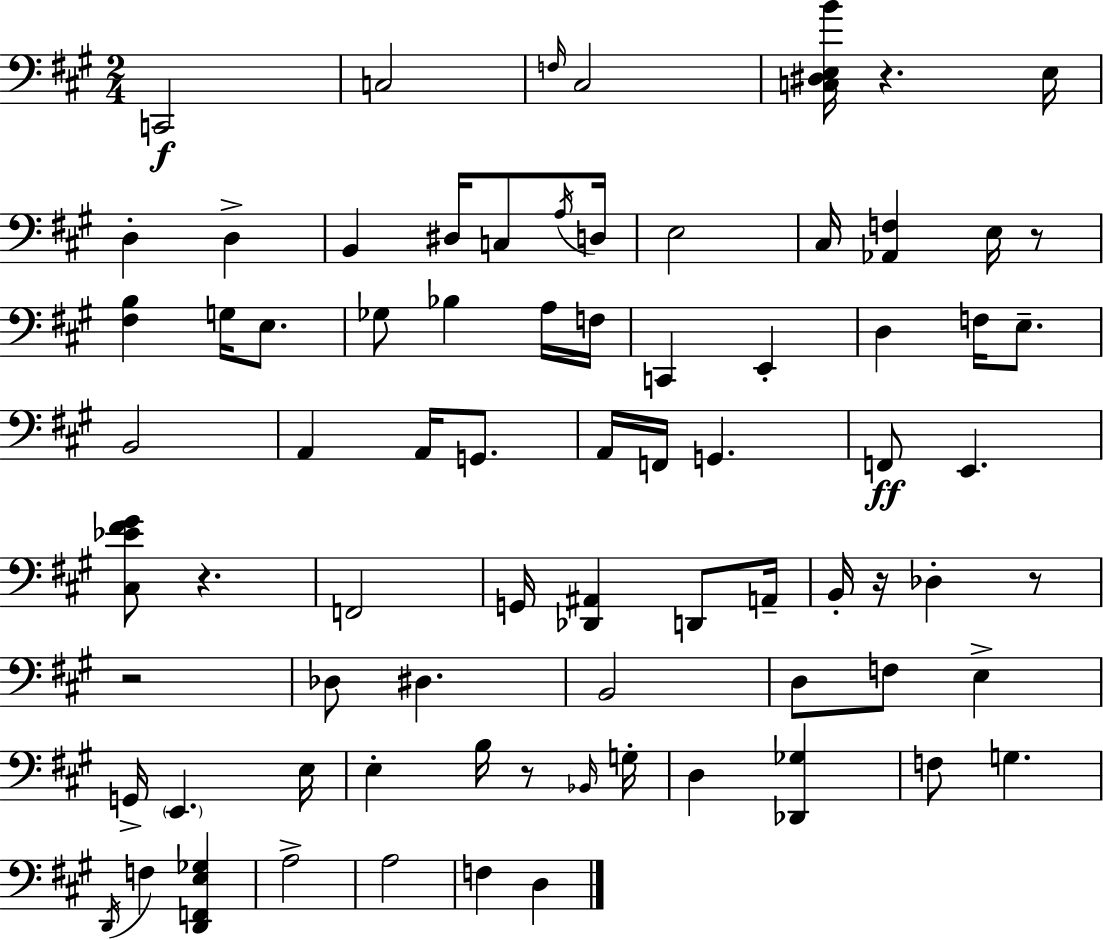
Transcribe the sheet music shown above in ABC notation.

X:1
T:
M:2/4
L:1/8
K:A clef=bass
!f!=C,,4 | =C,4 | {=F,/2} C,4 | [=C,^D,E,B]/2 z3 E,/2 |
.D,2 !accent!D,2 | B,,2 ^D,/2 =C, {/A,/2} =D,/2 | E,4 | C,/2 [_A,,=F,]2 E,/2 z |
[F,B,]2 =G,/2 E,3/2 | _G, _B,2 A,/2 =F,/2 | =C,,2 .E,,2 | D,2 =F,/2 !tenuto!E,3/2 |
B,,4 | A,,2 A,,/2 =G,,3/2 | A,,/2 =F,,/2 =G,,3 | !ff!=F,, E,,3 |
[C,_EFG] z3 | =F,,4 | =G,,/2 [_D,,^A,,]2 =D,, !tenuto!=A,,/2 | .B,,/2 z/2 ._D,2 z |
z4 | _D, ^D,3 | B,,4 | D, =F, !accent!E,2 |
!accent!=G,,/2 E,,3 E,/2 | .E,2 B,/2 z {_B,,/2} .=G,/2 | D,2 [_D,,_G,]2 | =F, =G,3 |
{/D,,/2} =F,2 [D,,=F,,E,_G,]2 | !accent!A,4 | A,4 | =F,2 D,2 |]